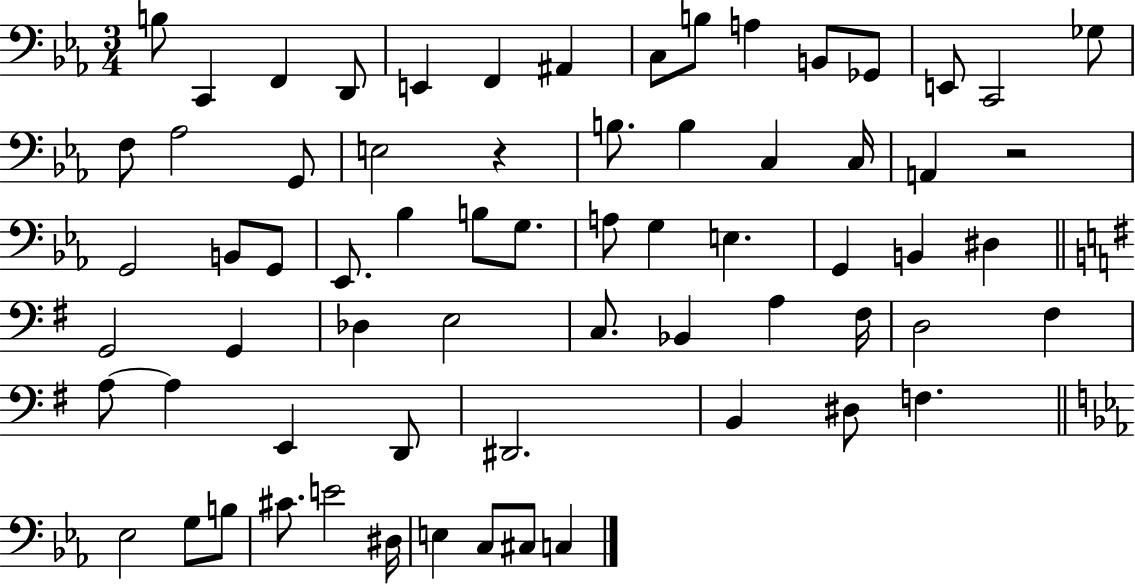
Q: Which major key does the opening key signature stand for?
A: Eb major